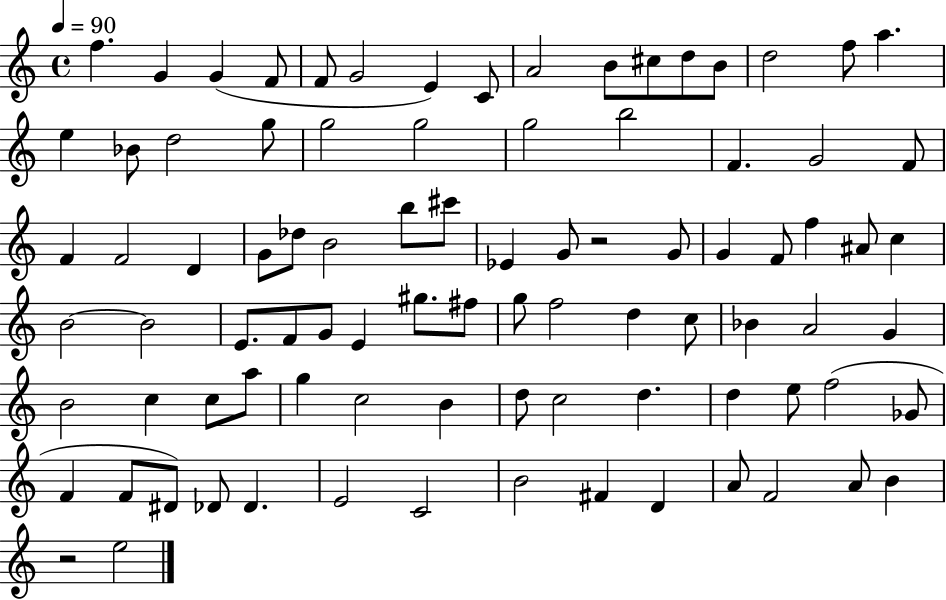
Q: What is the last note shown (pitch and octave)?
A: E5